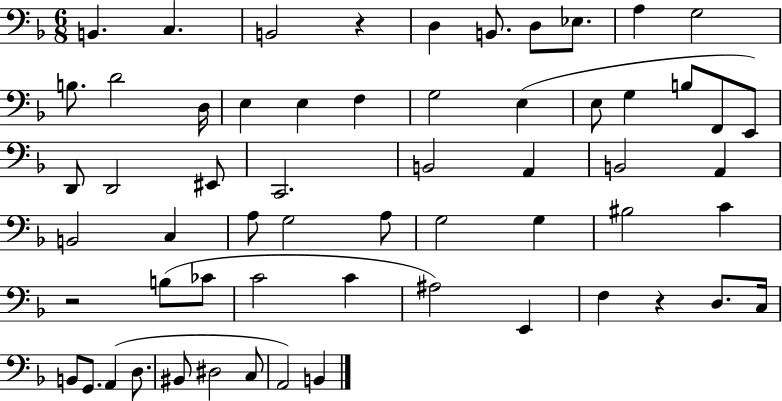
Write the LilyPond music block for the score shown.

{
  \clef bass
  \numericTimeSignature
  \time 6/8
  \key f \major
  b,4. c4. | b,2 r4 | d4 b,8. d8 ees8. | a4 g2 | \break b8. d'2 d16 | e4 e4 f4 | g2 e4( | e8 g4 b8 f,8 e,8) | \break d,8 d,2 eis,8 | c,2. | b,2 a,4 | b,2 a,4 | \break b,2 c4 | a8 g2 a8 | g2 g4 | bis2 c'4 | \break r2 b8( ces'8 | c'2 c'4 | ais2) e,4 | f4 r4 d8. c16 | \break b,8 g,8. a,4( d8. | bis,8 dis2 c8 | a,2) b,4 | \bar "|."
}